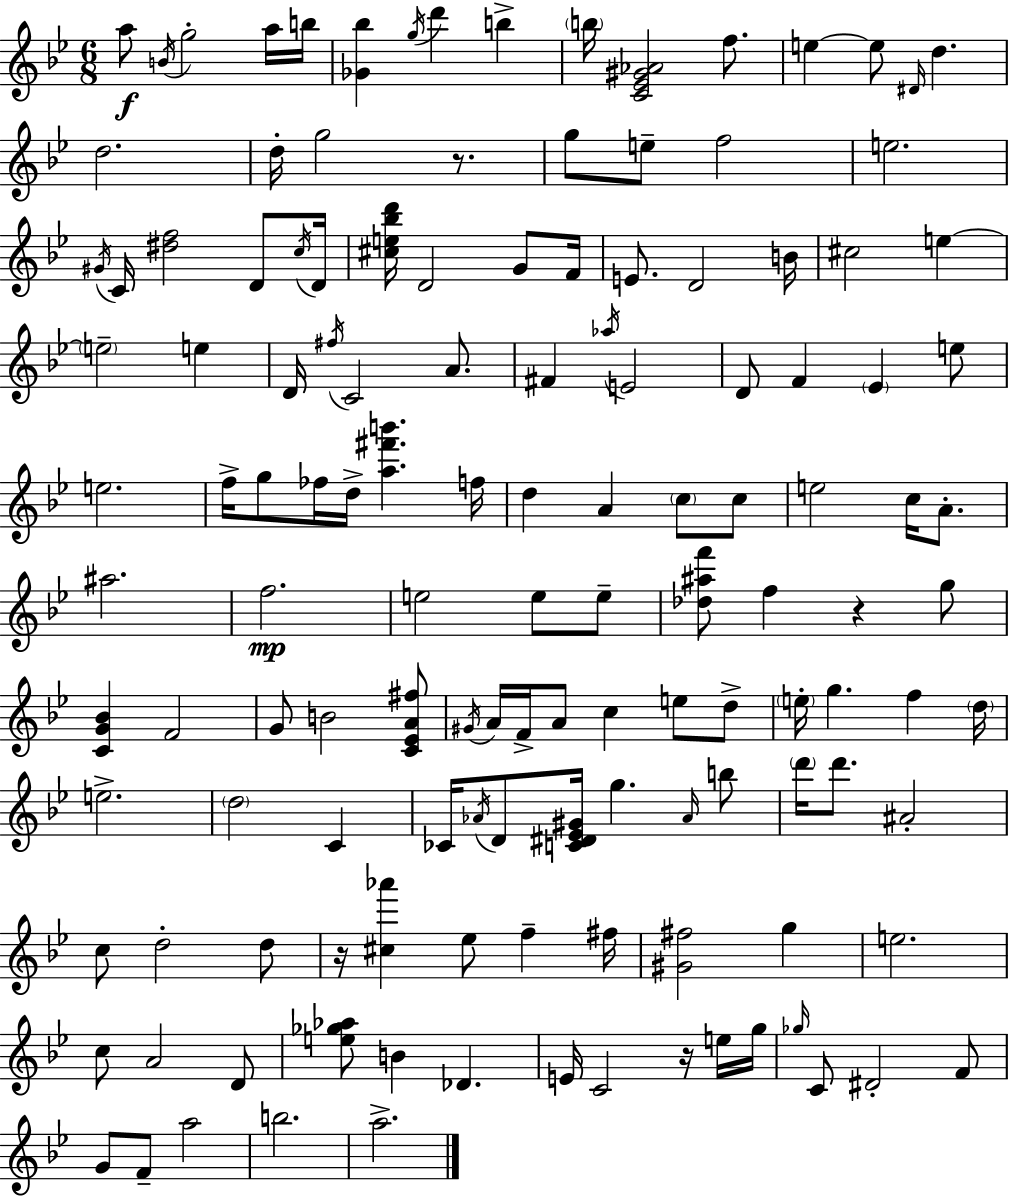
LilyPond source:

{
  \clef treble
  \numericTimeSignature
  \time 6/8
  \key bes \major
  a''8\f \acciaccatura { b'16 } g''2-. a''16 b''16 | <ges' bes''>4 \acciaccatura { g''16 } d'''4 b''4-> | \parenthesize b''16 <c' ees' gis' aes'>2 f''8. | e''4~ e''8 \grace { dis'16 } d''4. | \break d''2. | d''16-. g''2 r8. | g''8 e''8-- f''2 | e''2. | \break \acciaccatura { gis'16 } c'16 <dis'' f''>2 d'8 \acciaccatura { c''16 } d'16 | <cis'' e'' bes'' d'''>16 d'2 g'8 f'16 | e'8. d'2 b'16 | cis''2 e''4~ | \break \parenthesize e''2-- e''4 | d'16 \acciaccatura { fis''16 } c'2 a'8. | fis'4 \acciaccatura { aes''16 } e'2 | d'8 f'4 \parenthesize ees'4 e''8 | \break e''2. | f''16-> g''8 fes''16 d''16-> <a'' fis''' b'''>4. f''16 | d''4 a'4 \parenthesize c''8 c''8 | e''2 c''16 a'8.-. | \break ais''2. | f''2.\mp | e''2 e''8 e''8-- | <des'' ais'' f'''>8 f''4 r4 g''8 | \break <c' g' bes'>4 f'2 | g'8 b'2 <c' ees' a' fis''>8 | \acciaccatura { gis'16 } a'16 f'16-> a'8 c''4 e''8 d''8-> | \parenthesize e''16-. g''4. f''4 \parenthesize d''16 | \break e''2.-> | \parenthesize d''2 c'4 | ces'16 \acciaccatura { aes'16 } d'8 <c' dis' ees' gis'>16 g''4. \grace { aes'16 } b''8 | \parenthesize d'''16 d'''8. ais'2-. | \break c''8 d''2-. d''8 | r16 <cis'' aes'''>4 ees''8 f''4-- fis''16 | <gis' fis''>2 g''4 | e''2. | \break c''8 a'2 d'8 | <e'' ges'' aes''>8 b'4 des'4. | e'16 c'2 r16 e''16 g''16 | \grace { ges''16 } c'8 dis'2-. f'8 | \break g'8 f'8-- a''2 | b''2. | a''2.-> | \bar "|."
}